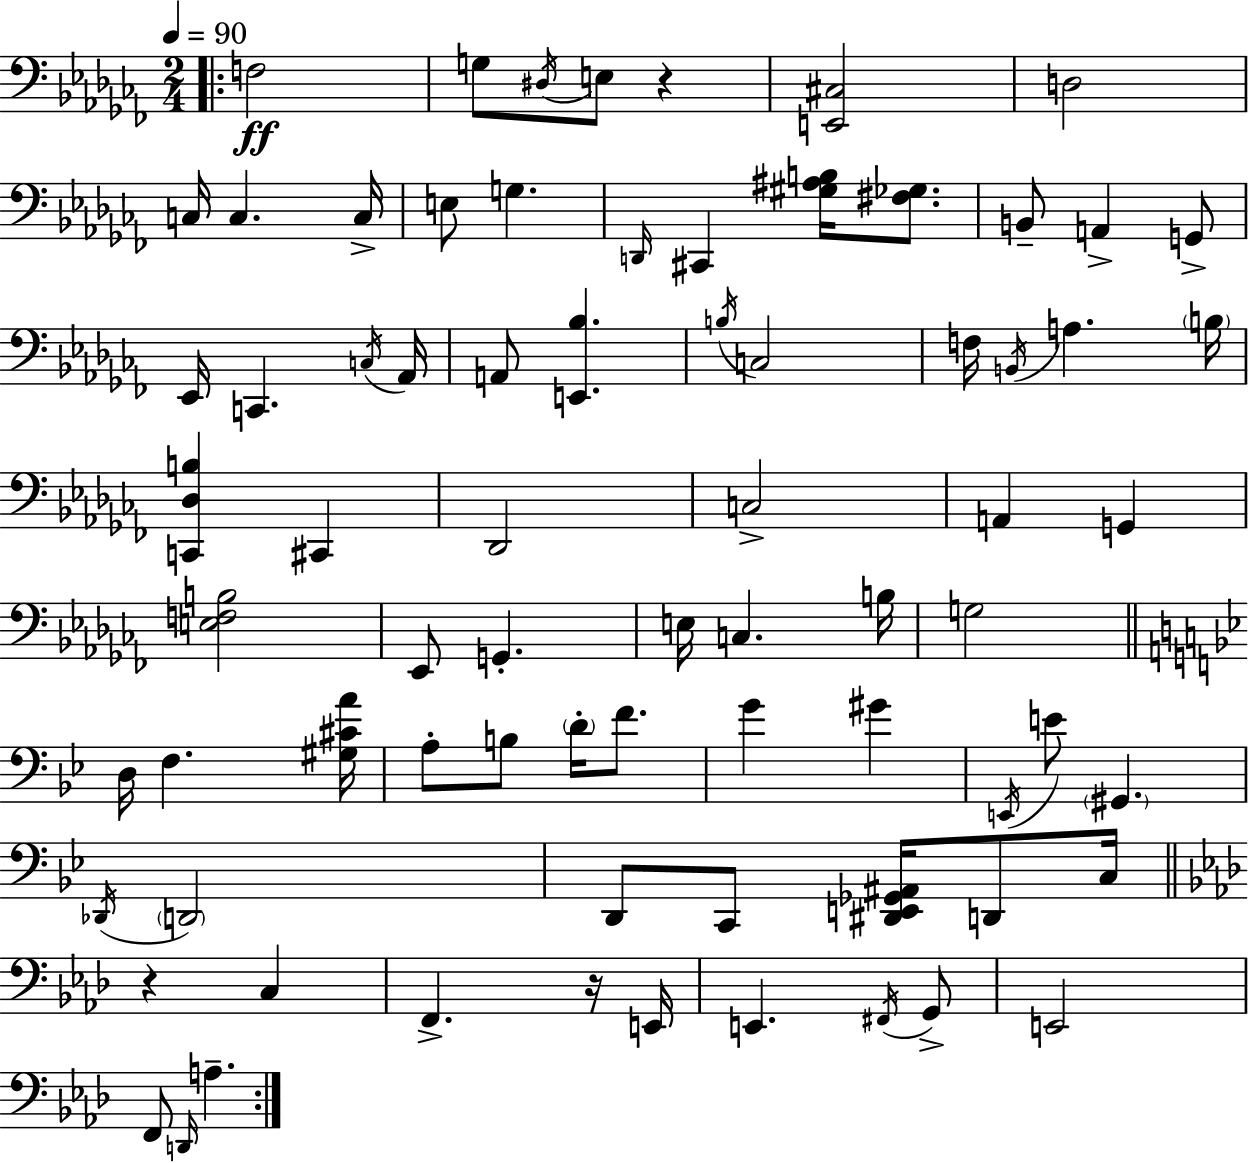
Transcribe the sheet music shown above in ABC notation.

X:1
T:
M:2/4
L:1/8
Q:1/4=90
K:Abm clef=bass
|: !ff!=F,4 | =G, {/^D,/2} =E, z2 | [=E,,^C,]4 | =D,4 |
=C,/2 =C,3 !accent!=C,/2 | =E, =G,3 | {=D,,/2} ^C,,2 [^G,^A,=B,]/2 [^F,_G,]3/2 | !tenuto!=B,, !accent!=A,,2 !accent!=G,, |
E,,/2 =C,,3 {/=C,/2} A,,/2 | =A,, [=E,,B,]3 | {/=B,/2} =C,4 | =F,/2 {/=B,,/2} =A,3 =B,/2 |
[=C,,D,=B,]2 ^C,,2 | D,,4 | !accent!=C,4 | =A,,2 =G,,2 |
[=E,=F,=B,]4 | E,, .=G,,3 | =E,/2 =C,3 =B,/2 | =G,4 ||
K:Bb clef=bass
D,/2 F,3 [^G,^CA]/2 | .A, =B, .D/2 F3/2 | G2 ^G2 | {/=E,,/2} =E ^G,,3 |
{/_D,,/2} =D,,4 | D,, C,, [^D,,=E,,_G,,^A,,]/2 =D,, C,/2 ||
K:Ab clef=bass
z2 C,2 | !accent!F,,3 z/2 =E,,/2 | =E,,3 {/^F,,/2} !accent!G,, | =E,,4 |
F,, {=D,,/2} !tenuto!=A,3 :|